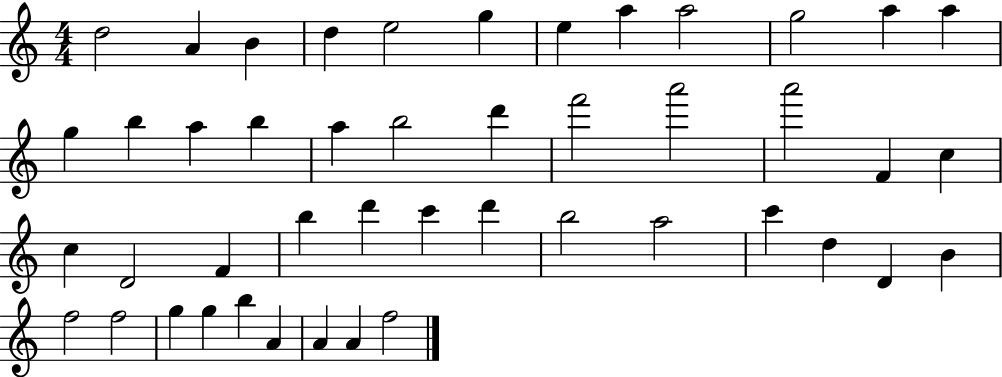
{
  \clef treble
  \numericTimeSignature
  \time 4/4
  \key c \major
  d''2 a'4 b'4 | d''4 e''2 g''4 | e''4 a''4 a''2 | g''2 a''4 a''4 | \break g''4 b''4 a''4 b''4 | a''4 b''2 d'''4 | f'''2 a'''2 | a'''2 f'4 c''4 | \break c''4 d'2 f'4 | b''4 d'''4 c'''4 d'''4 | b''2 a''2 | c'''4 d''4 d'4 b'4 | \break f''2 f''2 | g''4 g''4 b''4 a'4 | a'4 a'4 f''2 | \bar "|."
}